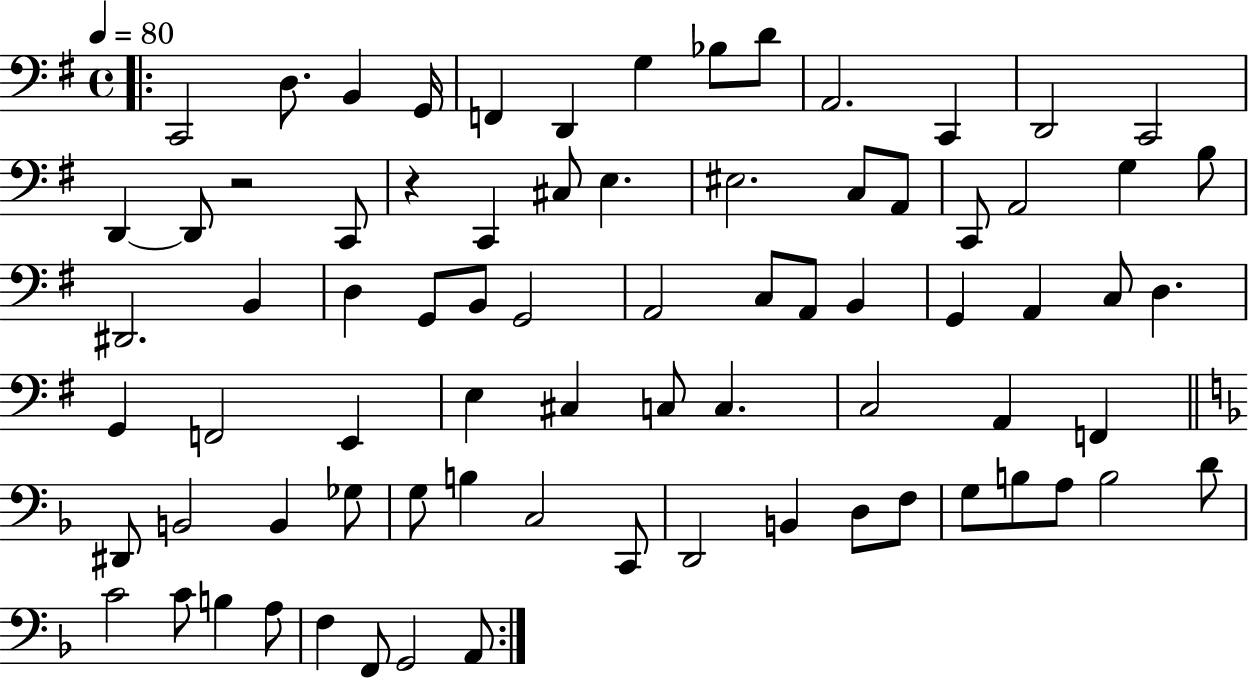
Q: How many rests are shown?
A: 2